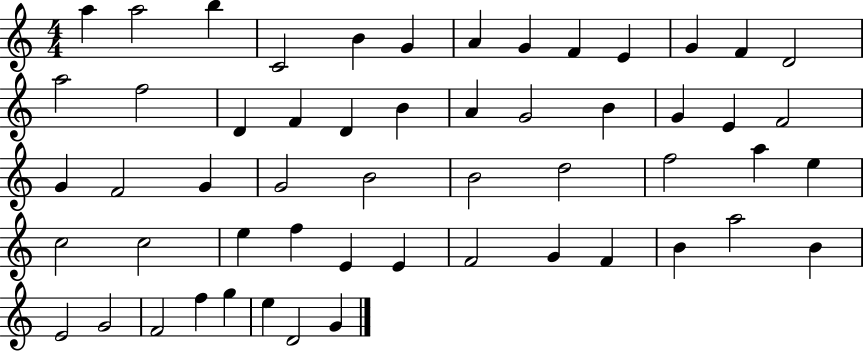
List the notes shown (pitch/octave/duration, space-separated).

A5/q A5/h B5/q C4/h B4/q G4/q A4/q G4/q F4/q E4/q G4/q F4/q D4/h A5/h F5/h D4/q F4/q D4/q B4/q A4/q G4/h B4/q G4/q E4/q F4/h G4/q F4/h G4/q G4/h B4/h B4/h D5/h F5/h A5/q E5/q C5/h C5/h E5/q F5/q E4/q E4/q F4/h G4/q F4/q B4/q A5/h B4/q E4/h G4/h F4/h F5/q G5/q E5/q D4/h G4/q